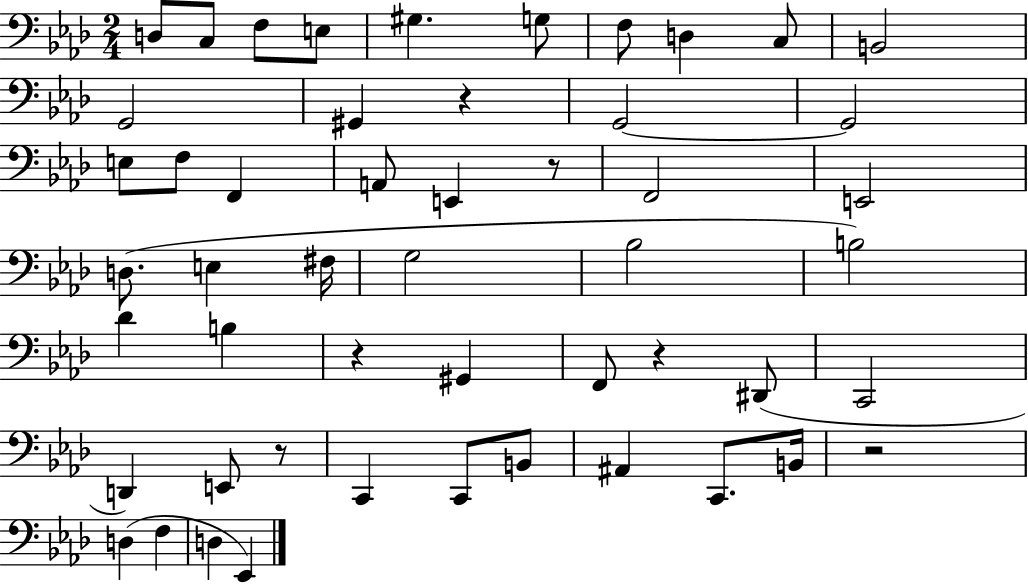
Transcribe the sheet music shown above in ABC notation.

X:1
T:
M:2/4
L:1/8
K:Ab clef=bass
=D, C, F, =E, | ^G,3 =G, | F, =D,2 C, | =B,,4 |
G,,4 | ^G,,2 z2 | G,,4- | G,,4 |
=E, F, F,,2 | =A,, =E,,2 z | F,,4 | =E,,4 |
(=D,3/2 =E,2 ^F,/2 | G,4 | B,4 | =B,4) |
D2 =B,2 | z2 ^G,,2 | F,, z2 (^D,, | C,,4 |
=D,,2) =E,, z | C,,2 C,, =B,, | ^A,,2 C,,3/2 =B,,/2 | z4 |
(=D,2 F,2 | =D,2 E,,2) |]